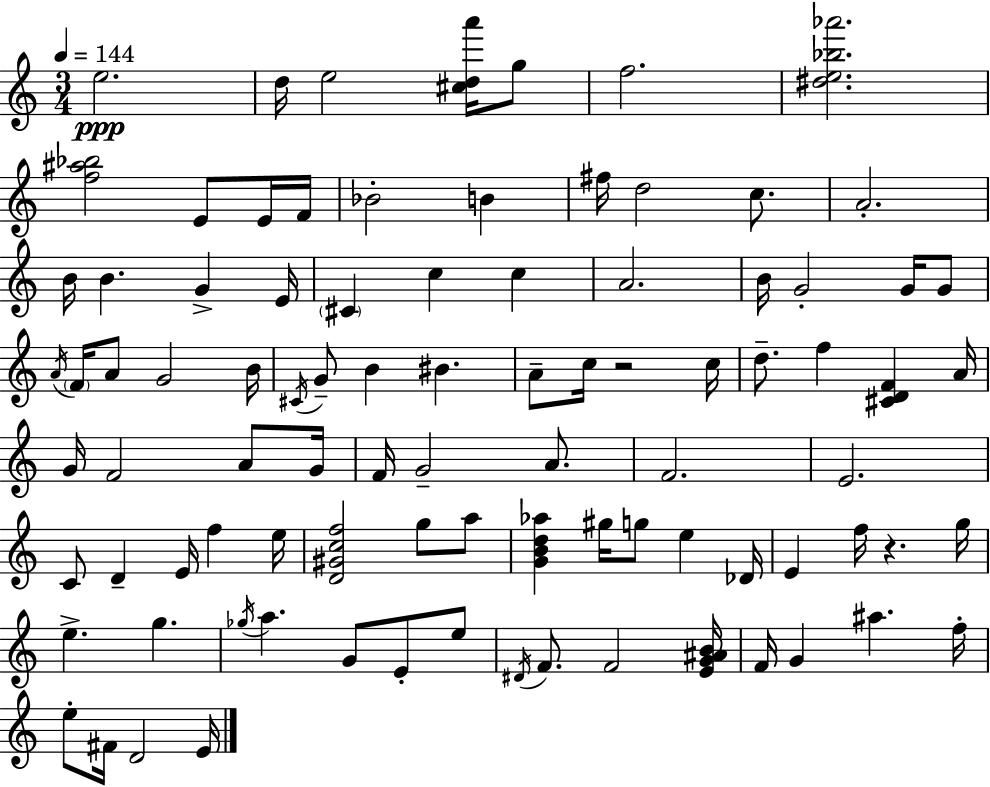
{
  \clef treble
  \numericTimeSignature
  \time 3/4
  \key a \minor
  \tempo 4 = 144
  e''2.\ppp | d''16 e''2 <cis'' d'' a'''>16 g''8 | f''2. | <dis'' e'' bes'' aes'''>2. | \break <f'' ais'' bes''>2 e'8 e'16 f'16 | bes'2-. b'4 | fis''16 d''2 c''8. | a'2.-. | \break b'16 b'4. g'4-> e'16 | \parenthesize cis'4 c''4 c''4 | a'2. | b'16 g'2-. g'16 g'8 | \break \acciaccatura { a'16 } \parenthesize f'16 a'8 g'2 b'16 | \acciaccatura { cis'16 } g'8-- b'4 bis'4. | a'8-- c''16 r2 c''16 | d''8.-- f''4 <cis' d' f'>4 a'16 | \break g'16 f'2 a'8 g'16 | f'16 g'2-- a'8. | f'2. | e'2. | \break c'8 d'4-- e'16 f''4 e''16 | <d' gis' c'' f''>2 g''8 a''8 | <g' b' d'' aes''>4 gis''16 g''8 e''4 des'16 | e'4 f''16 r4. g''16 | \break e''4.-> g''4. | \acciaccatura { ges''16 } a''4. g'8 e'8-. e''8 | \acciaccatura { dis'16 } f'8. f'2 <e' g' ais' b'>16 | f'16 g'4 ais''4. f''16-. | \break e''8-. fis'16 d'2 e'16 | \bar "|."
}